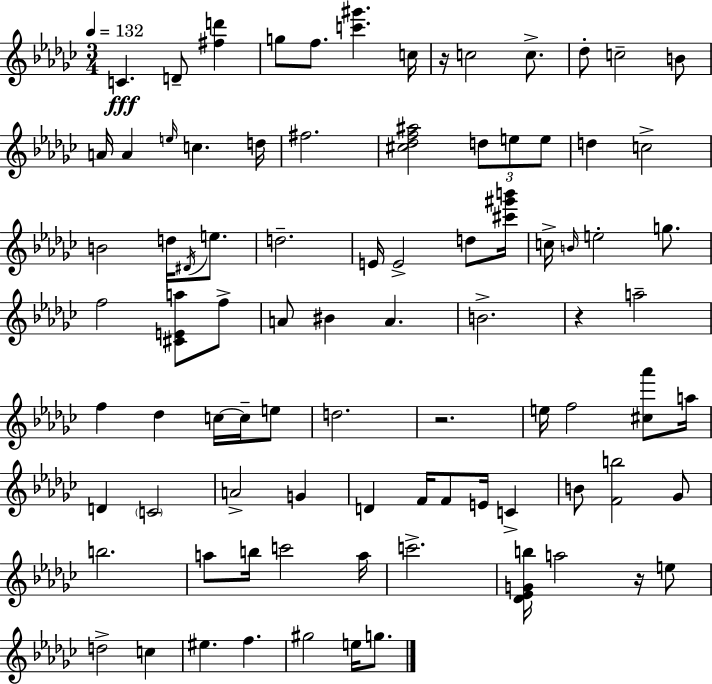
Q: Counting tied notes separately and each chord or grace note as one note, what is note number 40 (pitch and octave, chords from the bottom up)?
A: F5